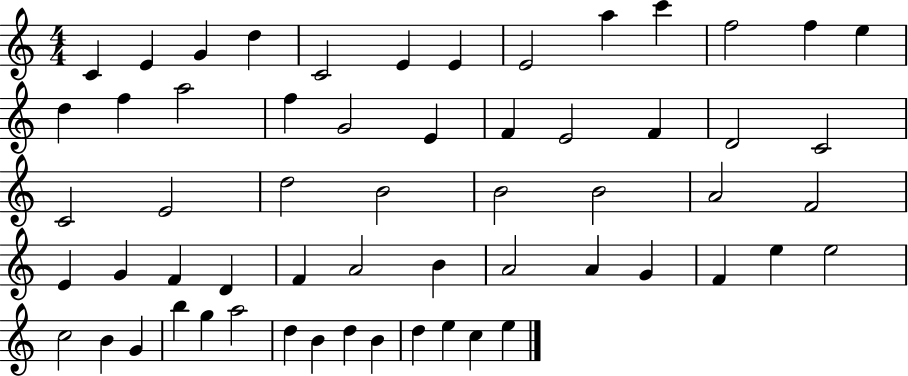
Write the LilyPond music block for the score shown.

{
  \clef treble
  \numericTimeSignature
  \time 4/4
  \key c \major
  c'4 e'4 g'4 d''4 | c'2 e'4 e'4 | e'2 a''4 c'''4 | f''2 f''4 e''4 | \break d''4 f''4 a''2 | f''4 g'2 e'4 | f'4 e'2 f'4 | d'2 c'2 | \break c'2 e'2 | d''2 b'2 | b'2 b'2 | a'2 f'2 | \break e'4 g'4 f'4 d'4 | f'4 a'2 b'4 | a'2 a'4 g'4 | f'4 e''4 e''2 | \break c''2 b'4 g'4 | b''4 g''4 a''2 | d''4 b'4 d''4 b'4 | d''4 e''4 c''4 e''4 | \break \bar "|."
}